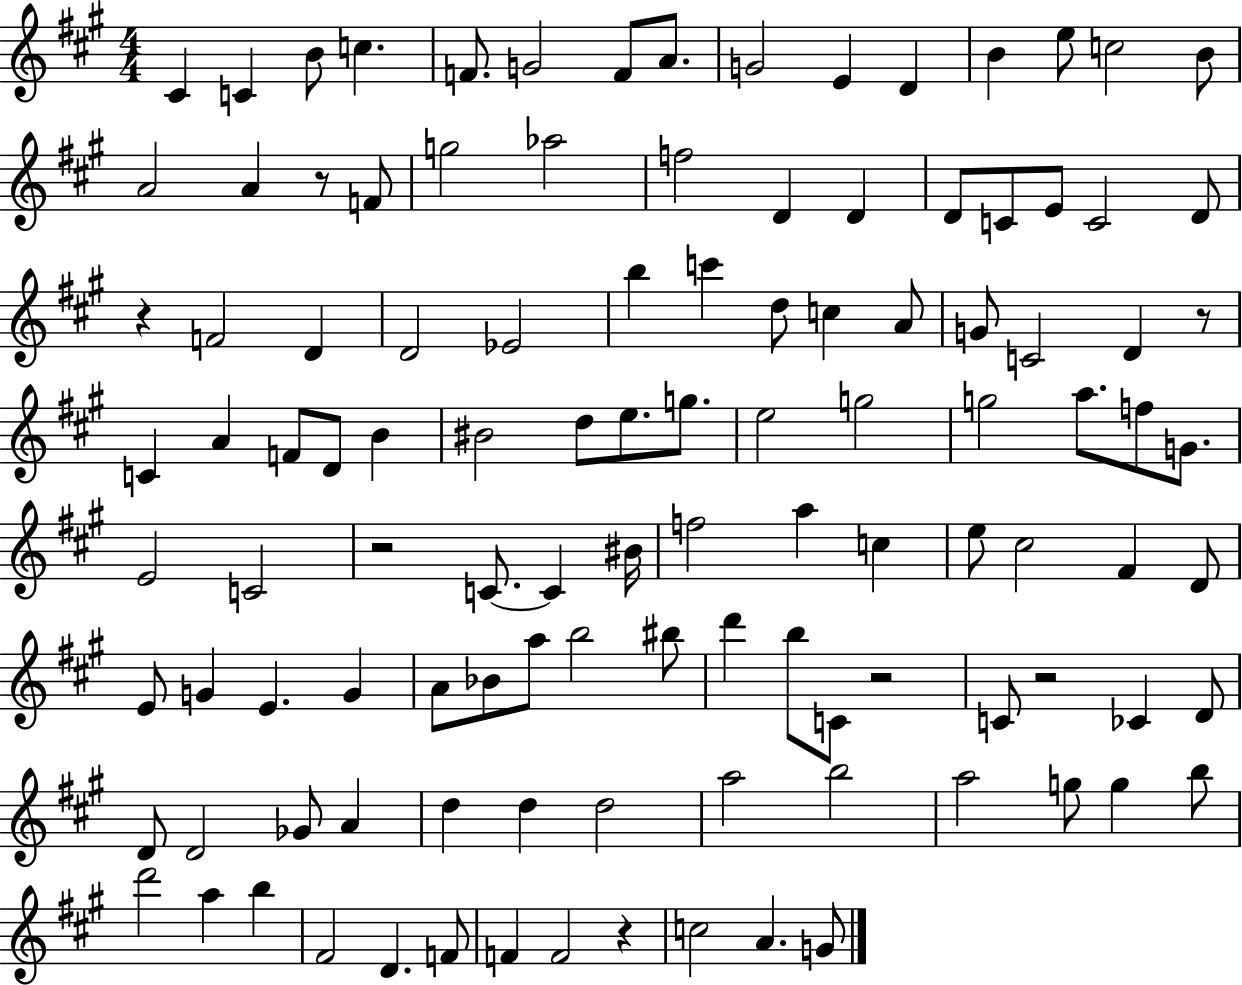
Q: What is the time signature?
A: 4/4